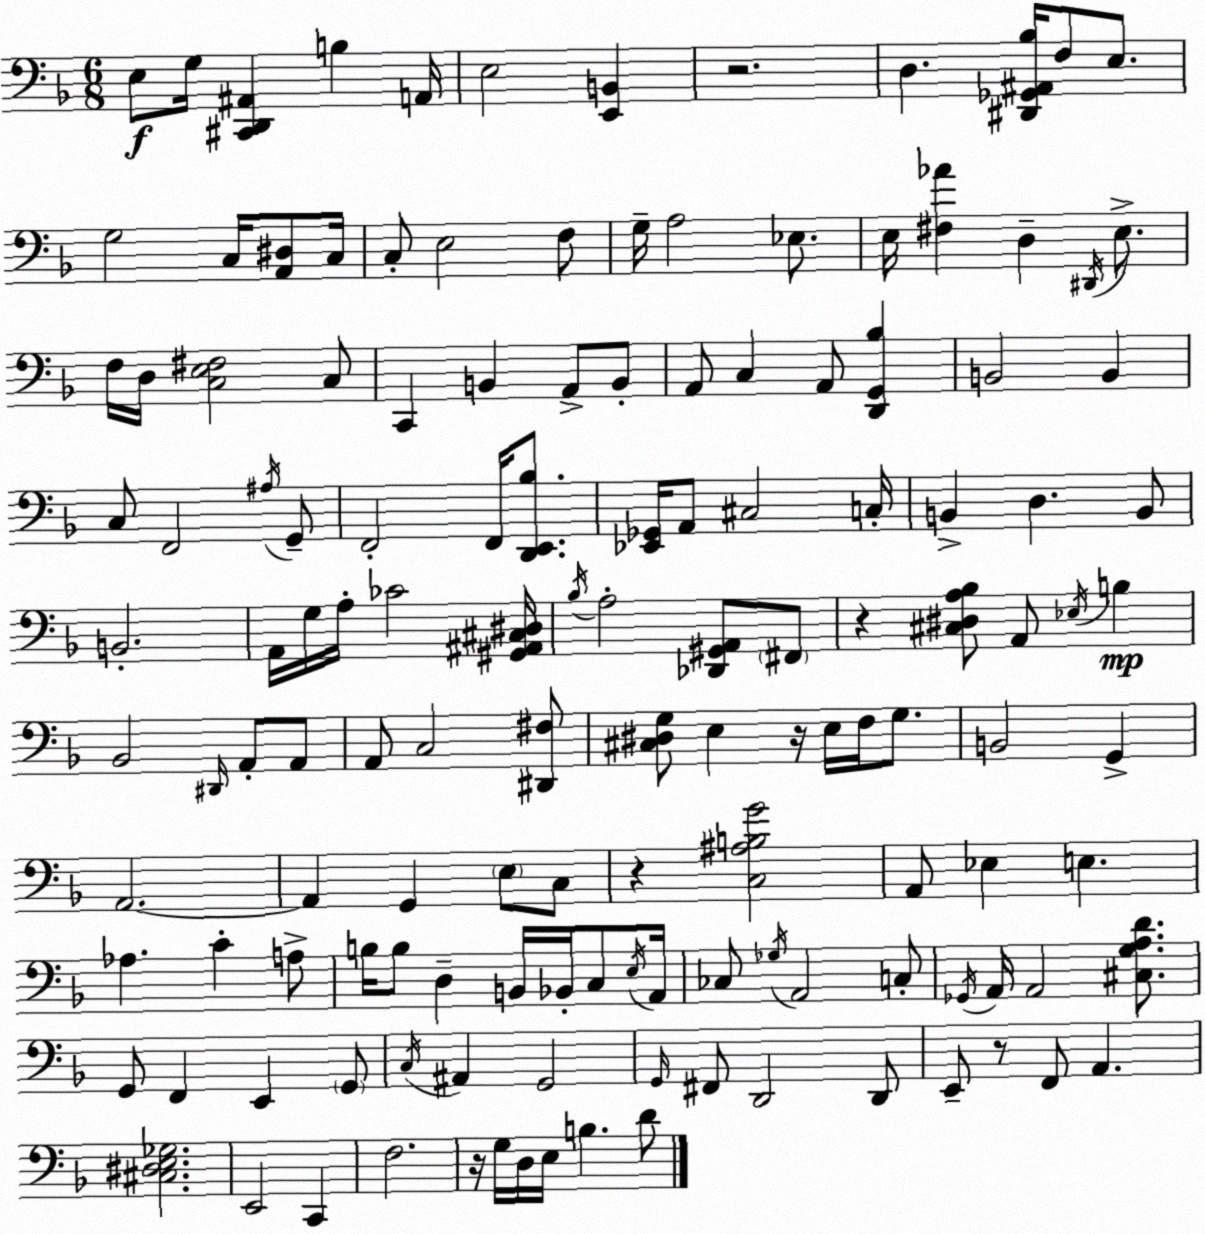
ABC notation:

X:1
T:
M:6/8
L:1/8
K:F clef=bass
!f!E, G,/2 [^C,,D,,^A,,]2 =B,2 =A,,/2 | E,4 [E,,=B,,]2 | z6 | D,3 [^D,,_G,,^A,,B,]/2 F, E,3/2 |
G,4 C,/2 [A,,^D,] C,/2 | .C, E,4 F, | !tenuto!G,/2 A,4 _E,3/2 | E,/2 [^F,_A]2 !tenuto!D,2 {/^D,,/2} !accent!E,3/2 |
F,/2 D,/2 [C,E,^F,]4 C, | C,,2 =B,,2 !accent!A,, .=B,, | A,, C,2 A,, [D,,G,,B,]2 | =B,,4 =B,,2 |
C, F,,4 {/^A,/2} !tenuto!G,, | .F,,4 F,,/2 [D,,E,,B,]3/2 | [_E,,_G,,]/2 A,, ^C,4 .=C,/2 | !accent!=B,,2 D,3 =B,, |
.=B,,6 | A,,/2 G,/2 .A,/2 _C4 [^G,,^A,,^C,^D,]/2 | {/B,/2} .A,4 [_D,,^G,,A,,] ^F,, | z2 [^C,^D,A,B,] A,, {/_E,/2} !mp!=B,2 |
B,,4 {^D,,/2} .A,, A,, | A,, C,4 [^D,,^F,] | [^C,^D,G,] E,2 z/2 E,/2 F,/2 G,3/2 | =B,,4 !accent!G,,2 |
A,,6- | A,,2 G,,2 E, C, | z2 [C,^A,=B,G]4 | A,, _E,2 =E,3 |
_A,3 .C2 !accent!=A, | =B,/2 =B, !tenuto!D,2 =B,,/2 ._B,,/2 C, {/E,/2} A,,/2 | _C, {/_G,/2} A,,4 .=C, | {/_G,,/2} A,,/2 A,,4 [^C,=G,A,D]3/2 |
G,, F,,2 E,,2 G,, | {/C,/2} ^A,,2 G,,4 | {G,,/2} ^F,, D,,4 D,, | !tenuto!E,, z F,, A,,3 |
[^C,^D,E,_G,]6 | E,,4 C,,2 | F,6 | z/2 G,/2 D,/2 E,/2 =B,3 D |]